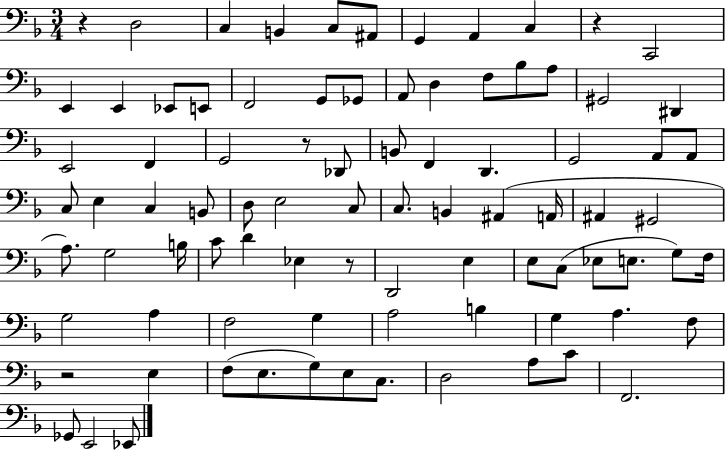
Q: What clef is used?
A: bass